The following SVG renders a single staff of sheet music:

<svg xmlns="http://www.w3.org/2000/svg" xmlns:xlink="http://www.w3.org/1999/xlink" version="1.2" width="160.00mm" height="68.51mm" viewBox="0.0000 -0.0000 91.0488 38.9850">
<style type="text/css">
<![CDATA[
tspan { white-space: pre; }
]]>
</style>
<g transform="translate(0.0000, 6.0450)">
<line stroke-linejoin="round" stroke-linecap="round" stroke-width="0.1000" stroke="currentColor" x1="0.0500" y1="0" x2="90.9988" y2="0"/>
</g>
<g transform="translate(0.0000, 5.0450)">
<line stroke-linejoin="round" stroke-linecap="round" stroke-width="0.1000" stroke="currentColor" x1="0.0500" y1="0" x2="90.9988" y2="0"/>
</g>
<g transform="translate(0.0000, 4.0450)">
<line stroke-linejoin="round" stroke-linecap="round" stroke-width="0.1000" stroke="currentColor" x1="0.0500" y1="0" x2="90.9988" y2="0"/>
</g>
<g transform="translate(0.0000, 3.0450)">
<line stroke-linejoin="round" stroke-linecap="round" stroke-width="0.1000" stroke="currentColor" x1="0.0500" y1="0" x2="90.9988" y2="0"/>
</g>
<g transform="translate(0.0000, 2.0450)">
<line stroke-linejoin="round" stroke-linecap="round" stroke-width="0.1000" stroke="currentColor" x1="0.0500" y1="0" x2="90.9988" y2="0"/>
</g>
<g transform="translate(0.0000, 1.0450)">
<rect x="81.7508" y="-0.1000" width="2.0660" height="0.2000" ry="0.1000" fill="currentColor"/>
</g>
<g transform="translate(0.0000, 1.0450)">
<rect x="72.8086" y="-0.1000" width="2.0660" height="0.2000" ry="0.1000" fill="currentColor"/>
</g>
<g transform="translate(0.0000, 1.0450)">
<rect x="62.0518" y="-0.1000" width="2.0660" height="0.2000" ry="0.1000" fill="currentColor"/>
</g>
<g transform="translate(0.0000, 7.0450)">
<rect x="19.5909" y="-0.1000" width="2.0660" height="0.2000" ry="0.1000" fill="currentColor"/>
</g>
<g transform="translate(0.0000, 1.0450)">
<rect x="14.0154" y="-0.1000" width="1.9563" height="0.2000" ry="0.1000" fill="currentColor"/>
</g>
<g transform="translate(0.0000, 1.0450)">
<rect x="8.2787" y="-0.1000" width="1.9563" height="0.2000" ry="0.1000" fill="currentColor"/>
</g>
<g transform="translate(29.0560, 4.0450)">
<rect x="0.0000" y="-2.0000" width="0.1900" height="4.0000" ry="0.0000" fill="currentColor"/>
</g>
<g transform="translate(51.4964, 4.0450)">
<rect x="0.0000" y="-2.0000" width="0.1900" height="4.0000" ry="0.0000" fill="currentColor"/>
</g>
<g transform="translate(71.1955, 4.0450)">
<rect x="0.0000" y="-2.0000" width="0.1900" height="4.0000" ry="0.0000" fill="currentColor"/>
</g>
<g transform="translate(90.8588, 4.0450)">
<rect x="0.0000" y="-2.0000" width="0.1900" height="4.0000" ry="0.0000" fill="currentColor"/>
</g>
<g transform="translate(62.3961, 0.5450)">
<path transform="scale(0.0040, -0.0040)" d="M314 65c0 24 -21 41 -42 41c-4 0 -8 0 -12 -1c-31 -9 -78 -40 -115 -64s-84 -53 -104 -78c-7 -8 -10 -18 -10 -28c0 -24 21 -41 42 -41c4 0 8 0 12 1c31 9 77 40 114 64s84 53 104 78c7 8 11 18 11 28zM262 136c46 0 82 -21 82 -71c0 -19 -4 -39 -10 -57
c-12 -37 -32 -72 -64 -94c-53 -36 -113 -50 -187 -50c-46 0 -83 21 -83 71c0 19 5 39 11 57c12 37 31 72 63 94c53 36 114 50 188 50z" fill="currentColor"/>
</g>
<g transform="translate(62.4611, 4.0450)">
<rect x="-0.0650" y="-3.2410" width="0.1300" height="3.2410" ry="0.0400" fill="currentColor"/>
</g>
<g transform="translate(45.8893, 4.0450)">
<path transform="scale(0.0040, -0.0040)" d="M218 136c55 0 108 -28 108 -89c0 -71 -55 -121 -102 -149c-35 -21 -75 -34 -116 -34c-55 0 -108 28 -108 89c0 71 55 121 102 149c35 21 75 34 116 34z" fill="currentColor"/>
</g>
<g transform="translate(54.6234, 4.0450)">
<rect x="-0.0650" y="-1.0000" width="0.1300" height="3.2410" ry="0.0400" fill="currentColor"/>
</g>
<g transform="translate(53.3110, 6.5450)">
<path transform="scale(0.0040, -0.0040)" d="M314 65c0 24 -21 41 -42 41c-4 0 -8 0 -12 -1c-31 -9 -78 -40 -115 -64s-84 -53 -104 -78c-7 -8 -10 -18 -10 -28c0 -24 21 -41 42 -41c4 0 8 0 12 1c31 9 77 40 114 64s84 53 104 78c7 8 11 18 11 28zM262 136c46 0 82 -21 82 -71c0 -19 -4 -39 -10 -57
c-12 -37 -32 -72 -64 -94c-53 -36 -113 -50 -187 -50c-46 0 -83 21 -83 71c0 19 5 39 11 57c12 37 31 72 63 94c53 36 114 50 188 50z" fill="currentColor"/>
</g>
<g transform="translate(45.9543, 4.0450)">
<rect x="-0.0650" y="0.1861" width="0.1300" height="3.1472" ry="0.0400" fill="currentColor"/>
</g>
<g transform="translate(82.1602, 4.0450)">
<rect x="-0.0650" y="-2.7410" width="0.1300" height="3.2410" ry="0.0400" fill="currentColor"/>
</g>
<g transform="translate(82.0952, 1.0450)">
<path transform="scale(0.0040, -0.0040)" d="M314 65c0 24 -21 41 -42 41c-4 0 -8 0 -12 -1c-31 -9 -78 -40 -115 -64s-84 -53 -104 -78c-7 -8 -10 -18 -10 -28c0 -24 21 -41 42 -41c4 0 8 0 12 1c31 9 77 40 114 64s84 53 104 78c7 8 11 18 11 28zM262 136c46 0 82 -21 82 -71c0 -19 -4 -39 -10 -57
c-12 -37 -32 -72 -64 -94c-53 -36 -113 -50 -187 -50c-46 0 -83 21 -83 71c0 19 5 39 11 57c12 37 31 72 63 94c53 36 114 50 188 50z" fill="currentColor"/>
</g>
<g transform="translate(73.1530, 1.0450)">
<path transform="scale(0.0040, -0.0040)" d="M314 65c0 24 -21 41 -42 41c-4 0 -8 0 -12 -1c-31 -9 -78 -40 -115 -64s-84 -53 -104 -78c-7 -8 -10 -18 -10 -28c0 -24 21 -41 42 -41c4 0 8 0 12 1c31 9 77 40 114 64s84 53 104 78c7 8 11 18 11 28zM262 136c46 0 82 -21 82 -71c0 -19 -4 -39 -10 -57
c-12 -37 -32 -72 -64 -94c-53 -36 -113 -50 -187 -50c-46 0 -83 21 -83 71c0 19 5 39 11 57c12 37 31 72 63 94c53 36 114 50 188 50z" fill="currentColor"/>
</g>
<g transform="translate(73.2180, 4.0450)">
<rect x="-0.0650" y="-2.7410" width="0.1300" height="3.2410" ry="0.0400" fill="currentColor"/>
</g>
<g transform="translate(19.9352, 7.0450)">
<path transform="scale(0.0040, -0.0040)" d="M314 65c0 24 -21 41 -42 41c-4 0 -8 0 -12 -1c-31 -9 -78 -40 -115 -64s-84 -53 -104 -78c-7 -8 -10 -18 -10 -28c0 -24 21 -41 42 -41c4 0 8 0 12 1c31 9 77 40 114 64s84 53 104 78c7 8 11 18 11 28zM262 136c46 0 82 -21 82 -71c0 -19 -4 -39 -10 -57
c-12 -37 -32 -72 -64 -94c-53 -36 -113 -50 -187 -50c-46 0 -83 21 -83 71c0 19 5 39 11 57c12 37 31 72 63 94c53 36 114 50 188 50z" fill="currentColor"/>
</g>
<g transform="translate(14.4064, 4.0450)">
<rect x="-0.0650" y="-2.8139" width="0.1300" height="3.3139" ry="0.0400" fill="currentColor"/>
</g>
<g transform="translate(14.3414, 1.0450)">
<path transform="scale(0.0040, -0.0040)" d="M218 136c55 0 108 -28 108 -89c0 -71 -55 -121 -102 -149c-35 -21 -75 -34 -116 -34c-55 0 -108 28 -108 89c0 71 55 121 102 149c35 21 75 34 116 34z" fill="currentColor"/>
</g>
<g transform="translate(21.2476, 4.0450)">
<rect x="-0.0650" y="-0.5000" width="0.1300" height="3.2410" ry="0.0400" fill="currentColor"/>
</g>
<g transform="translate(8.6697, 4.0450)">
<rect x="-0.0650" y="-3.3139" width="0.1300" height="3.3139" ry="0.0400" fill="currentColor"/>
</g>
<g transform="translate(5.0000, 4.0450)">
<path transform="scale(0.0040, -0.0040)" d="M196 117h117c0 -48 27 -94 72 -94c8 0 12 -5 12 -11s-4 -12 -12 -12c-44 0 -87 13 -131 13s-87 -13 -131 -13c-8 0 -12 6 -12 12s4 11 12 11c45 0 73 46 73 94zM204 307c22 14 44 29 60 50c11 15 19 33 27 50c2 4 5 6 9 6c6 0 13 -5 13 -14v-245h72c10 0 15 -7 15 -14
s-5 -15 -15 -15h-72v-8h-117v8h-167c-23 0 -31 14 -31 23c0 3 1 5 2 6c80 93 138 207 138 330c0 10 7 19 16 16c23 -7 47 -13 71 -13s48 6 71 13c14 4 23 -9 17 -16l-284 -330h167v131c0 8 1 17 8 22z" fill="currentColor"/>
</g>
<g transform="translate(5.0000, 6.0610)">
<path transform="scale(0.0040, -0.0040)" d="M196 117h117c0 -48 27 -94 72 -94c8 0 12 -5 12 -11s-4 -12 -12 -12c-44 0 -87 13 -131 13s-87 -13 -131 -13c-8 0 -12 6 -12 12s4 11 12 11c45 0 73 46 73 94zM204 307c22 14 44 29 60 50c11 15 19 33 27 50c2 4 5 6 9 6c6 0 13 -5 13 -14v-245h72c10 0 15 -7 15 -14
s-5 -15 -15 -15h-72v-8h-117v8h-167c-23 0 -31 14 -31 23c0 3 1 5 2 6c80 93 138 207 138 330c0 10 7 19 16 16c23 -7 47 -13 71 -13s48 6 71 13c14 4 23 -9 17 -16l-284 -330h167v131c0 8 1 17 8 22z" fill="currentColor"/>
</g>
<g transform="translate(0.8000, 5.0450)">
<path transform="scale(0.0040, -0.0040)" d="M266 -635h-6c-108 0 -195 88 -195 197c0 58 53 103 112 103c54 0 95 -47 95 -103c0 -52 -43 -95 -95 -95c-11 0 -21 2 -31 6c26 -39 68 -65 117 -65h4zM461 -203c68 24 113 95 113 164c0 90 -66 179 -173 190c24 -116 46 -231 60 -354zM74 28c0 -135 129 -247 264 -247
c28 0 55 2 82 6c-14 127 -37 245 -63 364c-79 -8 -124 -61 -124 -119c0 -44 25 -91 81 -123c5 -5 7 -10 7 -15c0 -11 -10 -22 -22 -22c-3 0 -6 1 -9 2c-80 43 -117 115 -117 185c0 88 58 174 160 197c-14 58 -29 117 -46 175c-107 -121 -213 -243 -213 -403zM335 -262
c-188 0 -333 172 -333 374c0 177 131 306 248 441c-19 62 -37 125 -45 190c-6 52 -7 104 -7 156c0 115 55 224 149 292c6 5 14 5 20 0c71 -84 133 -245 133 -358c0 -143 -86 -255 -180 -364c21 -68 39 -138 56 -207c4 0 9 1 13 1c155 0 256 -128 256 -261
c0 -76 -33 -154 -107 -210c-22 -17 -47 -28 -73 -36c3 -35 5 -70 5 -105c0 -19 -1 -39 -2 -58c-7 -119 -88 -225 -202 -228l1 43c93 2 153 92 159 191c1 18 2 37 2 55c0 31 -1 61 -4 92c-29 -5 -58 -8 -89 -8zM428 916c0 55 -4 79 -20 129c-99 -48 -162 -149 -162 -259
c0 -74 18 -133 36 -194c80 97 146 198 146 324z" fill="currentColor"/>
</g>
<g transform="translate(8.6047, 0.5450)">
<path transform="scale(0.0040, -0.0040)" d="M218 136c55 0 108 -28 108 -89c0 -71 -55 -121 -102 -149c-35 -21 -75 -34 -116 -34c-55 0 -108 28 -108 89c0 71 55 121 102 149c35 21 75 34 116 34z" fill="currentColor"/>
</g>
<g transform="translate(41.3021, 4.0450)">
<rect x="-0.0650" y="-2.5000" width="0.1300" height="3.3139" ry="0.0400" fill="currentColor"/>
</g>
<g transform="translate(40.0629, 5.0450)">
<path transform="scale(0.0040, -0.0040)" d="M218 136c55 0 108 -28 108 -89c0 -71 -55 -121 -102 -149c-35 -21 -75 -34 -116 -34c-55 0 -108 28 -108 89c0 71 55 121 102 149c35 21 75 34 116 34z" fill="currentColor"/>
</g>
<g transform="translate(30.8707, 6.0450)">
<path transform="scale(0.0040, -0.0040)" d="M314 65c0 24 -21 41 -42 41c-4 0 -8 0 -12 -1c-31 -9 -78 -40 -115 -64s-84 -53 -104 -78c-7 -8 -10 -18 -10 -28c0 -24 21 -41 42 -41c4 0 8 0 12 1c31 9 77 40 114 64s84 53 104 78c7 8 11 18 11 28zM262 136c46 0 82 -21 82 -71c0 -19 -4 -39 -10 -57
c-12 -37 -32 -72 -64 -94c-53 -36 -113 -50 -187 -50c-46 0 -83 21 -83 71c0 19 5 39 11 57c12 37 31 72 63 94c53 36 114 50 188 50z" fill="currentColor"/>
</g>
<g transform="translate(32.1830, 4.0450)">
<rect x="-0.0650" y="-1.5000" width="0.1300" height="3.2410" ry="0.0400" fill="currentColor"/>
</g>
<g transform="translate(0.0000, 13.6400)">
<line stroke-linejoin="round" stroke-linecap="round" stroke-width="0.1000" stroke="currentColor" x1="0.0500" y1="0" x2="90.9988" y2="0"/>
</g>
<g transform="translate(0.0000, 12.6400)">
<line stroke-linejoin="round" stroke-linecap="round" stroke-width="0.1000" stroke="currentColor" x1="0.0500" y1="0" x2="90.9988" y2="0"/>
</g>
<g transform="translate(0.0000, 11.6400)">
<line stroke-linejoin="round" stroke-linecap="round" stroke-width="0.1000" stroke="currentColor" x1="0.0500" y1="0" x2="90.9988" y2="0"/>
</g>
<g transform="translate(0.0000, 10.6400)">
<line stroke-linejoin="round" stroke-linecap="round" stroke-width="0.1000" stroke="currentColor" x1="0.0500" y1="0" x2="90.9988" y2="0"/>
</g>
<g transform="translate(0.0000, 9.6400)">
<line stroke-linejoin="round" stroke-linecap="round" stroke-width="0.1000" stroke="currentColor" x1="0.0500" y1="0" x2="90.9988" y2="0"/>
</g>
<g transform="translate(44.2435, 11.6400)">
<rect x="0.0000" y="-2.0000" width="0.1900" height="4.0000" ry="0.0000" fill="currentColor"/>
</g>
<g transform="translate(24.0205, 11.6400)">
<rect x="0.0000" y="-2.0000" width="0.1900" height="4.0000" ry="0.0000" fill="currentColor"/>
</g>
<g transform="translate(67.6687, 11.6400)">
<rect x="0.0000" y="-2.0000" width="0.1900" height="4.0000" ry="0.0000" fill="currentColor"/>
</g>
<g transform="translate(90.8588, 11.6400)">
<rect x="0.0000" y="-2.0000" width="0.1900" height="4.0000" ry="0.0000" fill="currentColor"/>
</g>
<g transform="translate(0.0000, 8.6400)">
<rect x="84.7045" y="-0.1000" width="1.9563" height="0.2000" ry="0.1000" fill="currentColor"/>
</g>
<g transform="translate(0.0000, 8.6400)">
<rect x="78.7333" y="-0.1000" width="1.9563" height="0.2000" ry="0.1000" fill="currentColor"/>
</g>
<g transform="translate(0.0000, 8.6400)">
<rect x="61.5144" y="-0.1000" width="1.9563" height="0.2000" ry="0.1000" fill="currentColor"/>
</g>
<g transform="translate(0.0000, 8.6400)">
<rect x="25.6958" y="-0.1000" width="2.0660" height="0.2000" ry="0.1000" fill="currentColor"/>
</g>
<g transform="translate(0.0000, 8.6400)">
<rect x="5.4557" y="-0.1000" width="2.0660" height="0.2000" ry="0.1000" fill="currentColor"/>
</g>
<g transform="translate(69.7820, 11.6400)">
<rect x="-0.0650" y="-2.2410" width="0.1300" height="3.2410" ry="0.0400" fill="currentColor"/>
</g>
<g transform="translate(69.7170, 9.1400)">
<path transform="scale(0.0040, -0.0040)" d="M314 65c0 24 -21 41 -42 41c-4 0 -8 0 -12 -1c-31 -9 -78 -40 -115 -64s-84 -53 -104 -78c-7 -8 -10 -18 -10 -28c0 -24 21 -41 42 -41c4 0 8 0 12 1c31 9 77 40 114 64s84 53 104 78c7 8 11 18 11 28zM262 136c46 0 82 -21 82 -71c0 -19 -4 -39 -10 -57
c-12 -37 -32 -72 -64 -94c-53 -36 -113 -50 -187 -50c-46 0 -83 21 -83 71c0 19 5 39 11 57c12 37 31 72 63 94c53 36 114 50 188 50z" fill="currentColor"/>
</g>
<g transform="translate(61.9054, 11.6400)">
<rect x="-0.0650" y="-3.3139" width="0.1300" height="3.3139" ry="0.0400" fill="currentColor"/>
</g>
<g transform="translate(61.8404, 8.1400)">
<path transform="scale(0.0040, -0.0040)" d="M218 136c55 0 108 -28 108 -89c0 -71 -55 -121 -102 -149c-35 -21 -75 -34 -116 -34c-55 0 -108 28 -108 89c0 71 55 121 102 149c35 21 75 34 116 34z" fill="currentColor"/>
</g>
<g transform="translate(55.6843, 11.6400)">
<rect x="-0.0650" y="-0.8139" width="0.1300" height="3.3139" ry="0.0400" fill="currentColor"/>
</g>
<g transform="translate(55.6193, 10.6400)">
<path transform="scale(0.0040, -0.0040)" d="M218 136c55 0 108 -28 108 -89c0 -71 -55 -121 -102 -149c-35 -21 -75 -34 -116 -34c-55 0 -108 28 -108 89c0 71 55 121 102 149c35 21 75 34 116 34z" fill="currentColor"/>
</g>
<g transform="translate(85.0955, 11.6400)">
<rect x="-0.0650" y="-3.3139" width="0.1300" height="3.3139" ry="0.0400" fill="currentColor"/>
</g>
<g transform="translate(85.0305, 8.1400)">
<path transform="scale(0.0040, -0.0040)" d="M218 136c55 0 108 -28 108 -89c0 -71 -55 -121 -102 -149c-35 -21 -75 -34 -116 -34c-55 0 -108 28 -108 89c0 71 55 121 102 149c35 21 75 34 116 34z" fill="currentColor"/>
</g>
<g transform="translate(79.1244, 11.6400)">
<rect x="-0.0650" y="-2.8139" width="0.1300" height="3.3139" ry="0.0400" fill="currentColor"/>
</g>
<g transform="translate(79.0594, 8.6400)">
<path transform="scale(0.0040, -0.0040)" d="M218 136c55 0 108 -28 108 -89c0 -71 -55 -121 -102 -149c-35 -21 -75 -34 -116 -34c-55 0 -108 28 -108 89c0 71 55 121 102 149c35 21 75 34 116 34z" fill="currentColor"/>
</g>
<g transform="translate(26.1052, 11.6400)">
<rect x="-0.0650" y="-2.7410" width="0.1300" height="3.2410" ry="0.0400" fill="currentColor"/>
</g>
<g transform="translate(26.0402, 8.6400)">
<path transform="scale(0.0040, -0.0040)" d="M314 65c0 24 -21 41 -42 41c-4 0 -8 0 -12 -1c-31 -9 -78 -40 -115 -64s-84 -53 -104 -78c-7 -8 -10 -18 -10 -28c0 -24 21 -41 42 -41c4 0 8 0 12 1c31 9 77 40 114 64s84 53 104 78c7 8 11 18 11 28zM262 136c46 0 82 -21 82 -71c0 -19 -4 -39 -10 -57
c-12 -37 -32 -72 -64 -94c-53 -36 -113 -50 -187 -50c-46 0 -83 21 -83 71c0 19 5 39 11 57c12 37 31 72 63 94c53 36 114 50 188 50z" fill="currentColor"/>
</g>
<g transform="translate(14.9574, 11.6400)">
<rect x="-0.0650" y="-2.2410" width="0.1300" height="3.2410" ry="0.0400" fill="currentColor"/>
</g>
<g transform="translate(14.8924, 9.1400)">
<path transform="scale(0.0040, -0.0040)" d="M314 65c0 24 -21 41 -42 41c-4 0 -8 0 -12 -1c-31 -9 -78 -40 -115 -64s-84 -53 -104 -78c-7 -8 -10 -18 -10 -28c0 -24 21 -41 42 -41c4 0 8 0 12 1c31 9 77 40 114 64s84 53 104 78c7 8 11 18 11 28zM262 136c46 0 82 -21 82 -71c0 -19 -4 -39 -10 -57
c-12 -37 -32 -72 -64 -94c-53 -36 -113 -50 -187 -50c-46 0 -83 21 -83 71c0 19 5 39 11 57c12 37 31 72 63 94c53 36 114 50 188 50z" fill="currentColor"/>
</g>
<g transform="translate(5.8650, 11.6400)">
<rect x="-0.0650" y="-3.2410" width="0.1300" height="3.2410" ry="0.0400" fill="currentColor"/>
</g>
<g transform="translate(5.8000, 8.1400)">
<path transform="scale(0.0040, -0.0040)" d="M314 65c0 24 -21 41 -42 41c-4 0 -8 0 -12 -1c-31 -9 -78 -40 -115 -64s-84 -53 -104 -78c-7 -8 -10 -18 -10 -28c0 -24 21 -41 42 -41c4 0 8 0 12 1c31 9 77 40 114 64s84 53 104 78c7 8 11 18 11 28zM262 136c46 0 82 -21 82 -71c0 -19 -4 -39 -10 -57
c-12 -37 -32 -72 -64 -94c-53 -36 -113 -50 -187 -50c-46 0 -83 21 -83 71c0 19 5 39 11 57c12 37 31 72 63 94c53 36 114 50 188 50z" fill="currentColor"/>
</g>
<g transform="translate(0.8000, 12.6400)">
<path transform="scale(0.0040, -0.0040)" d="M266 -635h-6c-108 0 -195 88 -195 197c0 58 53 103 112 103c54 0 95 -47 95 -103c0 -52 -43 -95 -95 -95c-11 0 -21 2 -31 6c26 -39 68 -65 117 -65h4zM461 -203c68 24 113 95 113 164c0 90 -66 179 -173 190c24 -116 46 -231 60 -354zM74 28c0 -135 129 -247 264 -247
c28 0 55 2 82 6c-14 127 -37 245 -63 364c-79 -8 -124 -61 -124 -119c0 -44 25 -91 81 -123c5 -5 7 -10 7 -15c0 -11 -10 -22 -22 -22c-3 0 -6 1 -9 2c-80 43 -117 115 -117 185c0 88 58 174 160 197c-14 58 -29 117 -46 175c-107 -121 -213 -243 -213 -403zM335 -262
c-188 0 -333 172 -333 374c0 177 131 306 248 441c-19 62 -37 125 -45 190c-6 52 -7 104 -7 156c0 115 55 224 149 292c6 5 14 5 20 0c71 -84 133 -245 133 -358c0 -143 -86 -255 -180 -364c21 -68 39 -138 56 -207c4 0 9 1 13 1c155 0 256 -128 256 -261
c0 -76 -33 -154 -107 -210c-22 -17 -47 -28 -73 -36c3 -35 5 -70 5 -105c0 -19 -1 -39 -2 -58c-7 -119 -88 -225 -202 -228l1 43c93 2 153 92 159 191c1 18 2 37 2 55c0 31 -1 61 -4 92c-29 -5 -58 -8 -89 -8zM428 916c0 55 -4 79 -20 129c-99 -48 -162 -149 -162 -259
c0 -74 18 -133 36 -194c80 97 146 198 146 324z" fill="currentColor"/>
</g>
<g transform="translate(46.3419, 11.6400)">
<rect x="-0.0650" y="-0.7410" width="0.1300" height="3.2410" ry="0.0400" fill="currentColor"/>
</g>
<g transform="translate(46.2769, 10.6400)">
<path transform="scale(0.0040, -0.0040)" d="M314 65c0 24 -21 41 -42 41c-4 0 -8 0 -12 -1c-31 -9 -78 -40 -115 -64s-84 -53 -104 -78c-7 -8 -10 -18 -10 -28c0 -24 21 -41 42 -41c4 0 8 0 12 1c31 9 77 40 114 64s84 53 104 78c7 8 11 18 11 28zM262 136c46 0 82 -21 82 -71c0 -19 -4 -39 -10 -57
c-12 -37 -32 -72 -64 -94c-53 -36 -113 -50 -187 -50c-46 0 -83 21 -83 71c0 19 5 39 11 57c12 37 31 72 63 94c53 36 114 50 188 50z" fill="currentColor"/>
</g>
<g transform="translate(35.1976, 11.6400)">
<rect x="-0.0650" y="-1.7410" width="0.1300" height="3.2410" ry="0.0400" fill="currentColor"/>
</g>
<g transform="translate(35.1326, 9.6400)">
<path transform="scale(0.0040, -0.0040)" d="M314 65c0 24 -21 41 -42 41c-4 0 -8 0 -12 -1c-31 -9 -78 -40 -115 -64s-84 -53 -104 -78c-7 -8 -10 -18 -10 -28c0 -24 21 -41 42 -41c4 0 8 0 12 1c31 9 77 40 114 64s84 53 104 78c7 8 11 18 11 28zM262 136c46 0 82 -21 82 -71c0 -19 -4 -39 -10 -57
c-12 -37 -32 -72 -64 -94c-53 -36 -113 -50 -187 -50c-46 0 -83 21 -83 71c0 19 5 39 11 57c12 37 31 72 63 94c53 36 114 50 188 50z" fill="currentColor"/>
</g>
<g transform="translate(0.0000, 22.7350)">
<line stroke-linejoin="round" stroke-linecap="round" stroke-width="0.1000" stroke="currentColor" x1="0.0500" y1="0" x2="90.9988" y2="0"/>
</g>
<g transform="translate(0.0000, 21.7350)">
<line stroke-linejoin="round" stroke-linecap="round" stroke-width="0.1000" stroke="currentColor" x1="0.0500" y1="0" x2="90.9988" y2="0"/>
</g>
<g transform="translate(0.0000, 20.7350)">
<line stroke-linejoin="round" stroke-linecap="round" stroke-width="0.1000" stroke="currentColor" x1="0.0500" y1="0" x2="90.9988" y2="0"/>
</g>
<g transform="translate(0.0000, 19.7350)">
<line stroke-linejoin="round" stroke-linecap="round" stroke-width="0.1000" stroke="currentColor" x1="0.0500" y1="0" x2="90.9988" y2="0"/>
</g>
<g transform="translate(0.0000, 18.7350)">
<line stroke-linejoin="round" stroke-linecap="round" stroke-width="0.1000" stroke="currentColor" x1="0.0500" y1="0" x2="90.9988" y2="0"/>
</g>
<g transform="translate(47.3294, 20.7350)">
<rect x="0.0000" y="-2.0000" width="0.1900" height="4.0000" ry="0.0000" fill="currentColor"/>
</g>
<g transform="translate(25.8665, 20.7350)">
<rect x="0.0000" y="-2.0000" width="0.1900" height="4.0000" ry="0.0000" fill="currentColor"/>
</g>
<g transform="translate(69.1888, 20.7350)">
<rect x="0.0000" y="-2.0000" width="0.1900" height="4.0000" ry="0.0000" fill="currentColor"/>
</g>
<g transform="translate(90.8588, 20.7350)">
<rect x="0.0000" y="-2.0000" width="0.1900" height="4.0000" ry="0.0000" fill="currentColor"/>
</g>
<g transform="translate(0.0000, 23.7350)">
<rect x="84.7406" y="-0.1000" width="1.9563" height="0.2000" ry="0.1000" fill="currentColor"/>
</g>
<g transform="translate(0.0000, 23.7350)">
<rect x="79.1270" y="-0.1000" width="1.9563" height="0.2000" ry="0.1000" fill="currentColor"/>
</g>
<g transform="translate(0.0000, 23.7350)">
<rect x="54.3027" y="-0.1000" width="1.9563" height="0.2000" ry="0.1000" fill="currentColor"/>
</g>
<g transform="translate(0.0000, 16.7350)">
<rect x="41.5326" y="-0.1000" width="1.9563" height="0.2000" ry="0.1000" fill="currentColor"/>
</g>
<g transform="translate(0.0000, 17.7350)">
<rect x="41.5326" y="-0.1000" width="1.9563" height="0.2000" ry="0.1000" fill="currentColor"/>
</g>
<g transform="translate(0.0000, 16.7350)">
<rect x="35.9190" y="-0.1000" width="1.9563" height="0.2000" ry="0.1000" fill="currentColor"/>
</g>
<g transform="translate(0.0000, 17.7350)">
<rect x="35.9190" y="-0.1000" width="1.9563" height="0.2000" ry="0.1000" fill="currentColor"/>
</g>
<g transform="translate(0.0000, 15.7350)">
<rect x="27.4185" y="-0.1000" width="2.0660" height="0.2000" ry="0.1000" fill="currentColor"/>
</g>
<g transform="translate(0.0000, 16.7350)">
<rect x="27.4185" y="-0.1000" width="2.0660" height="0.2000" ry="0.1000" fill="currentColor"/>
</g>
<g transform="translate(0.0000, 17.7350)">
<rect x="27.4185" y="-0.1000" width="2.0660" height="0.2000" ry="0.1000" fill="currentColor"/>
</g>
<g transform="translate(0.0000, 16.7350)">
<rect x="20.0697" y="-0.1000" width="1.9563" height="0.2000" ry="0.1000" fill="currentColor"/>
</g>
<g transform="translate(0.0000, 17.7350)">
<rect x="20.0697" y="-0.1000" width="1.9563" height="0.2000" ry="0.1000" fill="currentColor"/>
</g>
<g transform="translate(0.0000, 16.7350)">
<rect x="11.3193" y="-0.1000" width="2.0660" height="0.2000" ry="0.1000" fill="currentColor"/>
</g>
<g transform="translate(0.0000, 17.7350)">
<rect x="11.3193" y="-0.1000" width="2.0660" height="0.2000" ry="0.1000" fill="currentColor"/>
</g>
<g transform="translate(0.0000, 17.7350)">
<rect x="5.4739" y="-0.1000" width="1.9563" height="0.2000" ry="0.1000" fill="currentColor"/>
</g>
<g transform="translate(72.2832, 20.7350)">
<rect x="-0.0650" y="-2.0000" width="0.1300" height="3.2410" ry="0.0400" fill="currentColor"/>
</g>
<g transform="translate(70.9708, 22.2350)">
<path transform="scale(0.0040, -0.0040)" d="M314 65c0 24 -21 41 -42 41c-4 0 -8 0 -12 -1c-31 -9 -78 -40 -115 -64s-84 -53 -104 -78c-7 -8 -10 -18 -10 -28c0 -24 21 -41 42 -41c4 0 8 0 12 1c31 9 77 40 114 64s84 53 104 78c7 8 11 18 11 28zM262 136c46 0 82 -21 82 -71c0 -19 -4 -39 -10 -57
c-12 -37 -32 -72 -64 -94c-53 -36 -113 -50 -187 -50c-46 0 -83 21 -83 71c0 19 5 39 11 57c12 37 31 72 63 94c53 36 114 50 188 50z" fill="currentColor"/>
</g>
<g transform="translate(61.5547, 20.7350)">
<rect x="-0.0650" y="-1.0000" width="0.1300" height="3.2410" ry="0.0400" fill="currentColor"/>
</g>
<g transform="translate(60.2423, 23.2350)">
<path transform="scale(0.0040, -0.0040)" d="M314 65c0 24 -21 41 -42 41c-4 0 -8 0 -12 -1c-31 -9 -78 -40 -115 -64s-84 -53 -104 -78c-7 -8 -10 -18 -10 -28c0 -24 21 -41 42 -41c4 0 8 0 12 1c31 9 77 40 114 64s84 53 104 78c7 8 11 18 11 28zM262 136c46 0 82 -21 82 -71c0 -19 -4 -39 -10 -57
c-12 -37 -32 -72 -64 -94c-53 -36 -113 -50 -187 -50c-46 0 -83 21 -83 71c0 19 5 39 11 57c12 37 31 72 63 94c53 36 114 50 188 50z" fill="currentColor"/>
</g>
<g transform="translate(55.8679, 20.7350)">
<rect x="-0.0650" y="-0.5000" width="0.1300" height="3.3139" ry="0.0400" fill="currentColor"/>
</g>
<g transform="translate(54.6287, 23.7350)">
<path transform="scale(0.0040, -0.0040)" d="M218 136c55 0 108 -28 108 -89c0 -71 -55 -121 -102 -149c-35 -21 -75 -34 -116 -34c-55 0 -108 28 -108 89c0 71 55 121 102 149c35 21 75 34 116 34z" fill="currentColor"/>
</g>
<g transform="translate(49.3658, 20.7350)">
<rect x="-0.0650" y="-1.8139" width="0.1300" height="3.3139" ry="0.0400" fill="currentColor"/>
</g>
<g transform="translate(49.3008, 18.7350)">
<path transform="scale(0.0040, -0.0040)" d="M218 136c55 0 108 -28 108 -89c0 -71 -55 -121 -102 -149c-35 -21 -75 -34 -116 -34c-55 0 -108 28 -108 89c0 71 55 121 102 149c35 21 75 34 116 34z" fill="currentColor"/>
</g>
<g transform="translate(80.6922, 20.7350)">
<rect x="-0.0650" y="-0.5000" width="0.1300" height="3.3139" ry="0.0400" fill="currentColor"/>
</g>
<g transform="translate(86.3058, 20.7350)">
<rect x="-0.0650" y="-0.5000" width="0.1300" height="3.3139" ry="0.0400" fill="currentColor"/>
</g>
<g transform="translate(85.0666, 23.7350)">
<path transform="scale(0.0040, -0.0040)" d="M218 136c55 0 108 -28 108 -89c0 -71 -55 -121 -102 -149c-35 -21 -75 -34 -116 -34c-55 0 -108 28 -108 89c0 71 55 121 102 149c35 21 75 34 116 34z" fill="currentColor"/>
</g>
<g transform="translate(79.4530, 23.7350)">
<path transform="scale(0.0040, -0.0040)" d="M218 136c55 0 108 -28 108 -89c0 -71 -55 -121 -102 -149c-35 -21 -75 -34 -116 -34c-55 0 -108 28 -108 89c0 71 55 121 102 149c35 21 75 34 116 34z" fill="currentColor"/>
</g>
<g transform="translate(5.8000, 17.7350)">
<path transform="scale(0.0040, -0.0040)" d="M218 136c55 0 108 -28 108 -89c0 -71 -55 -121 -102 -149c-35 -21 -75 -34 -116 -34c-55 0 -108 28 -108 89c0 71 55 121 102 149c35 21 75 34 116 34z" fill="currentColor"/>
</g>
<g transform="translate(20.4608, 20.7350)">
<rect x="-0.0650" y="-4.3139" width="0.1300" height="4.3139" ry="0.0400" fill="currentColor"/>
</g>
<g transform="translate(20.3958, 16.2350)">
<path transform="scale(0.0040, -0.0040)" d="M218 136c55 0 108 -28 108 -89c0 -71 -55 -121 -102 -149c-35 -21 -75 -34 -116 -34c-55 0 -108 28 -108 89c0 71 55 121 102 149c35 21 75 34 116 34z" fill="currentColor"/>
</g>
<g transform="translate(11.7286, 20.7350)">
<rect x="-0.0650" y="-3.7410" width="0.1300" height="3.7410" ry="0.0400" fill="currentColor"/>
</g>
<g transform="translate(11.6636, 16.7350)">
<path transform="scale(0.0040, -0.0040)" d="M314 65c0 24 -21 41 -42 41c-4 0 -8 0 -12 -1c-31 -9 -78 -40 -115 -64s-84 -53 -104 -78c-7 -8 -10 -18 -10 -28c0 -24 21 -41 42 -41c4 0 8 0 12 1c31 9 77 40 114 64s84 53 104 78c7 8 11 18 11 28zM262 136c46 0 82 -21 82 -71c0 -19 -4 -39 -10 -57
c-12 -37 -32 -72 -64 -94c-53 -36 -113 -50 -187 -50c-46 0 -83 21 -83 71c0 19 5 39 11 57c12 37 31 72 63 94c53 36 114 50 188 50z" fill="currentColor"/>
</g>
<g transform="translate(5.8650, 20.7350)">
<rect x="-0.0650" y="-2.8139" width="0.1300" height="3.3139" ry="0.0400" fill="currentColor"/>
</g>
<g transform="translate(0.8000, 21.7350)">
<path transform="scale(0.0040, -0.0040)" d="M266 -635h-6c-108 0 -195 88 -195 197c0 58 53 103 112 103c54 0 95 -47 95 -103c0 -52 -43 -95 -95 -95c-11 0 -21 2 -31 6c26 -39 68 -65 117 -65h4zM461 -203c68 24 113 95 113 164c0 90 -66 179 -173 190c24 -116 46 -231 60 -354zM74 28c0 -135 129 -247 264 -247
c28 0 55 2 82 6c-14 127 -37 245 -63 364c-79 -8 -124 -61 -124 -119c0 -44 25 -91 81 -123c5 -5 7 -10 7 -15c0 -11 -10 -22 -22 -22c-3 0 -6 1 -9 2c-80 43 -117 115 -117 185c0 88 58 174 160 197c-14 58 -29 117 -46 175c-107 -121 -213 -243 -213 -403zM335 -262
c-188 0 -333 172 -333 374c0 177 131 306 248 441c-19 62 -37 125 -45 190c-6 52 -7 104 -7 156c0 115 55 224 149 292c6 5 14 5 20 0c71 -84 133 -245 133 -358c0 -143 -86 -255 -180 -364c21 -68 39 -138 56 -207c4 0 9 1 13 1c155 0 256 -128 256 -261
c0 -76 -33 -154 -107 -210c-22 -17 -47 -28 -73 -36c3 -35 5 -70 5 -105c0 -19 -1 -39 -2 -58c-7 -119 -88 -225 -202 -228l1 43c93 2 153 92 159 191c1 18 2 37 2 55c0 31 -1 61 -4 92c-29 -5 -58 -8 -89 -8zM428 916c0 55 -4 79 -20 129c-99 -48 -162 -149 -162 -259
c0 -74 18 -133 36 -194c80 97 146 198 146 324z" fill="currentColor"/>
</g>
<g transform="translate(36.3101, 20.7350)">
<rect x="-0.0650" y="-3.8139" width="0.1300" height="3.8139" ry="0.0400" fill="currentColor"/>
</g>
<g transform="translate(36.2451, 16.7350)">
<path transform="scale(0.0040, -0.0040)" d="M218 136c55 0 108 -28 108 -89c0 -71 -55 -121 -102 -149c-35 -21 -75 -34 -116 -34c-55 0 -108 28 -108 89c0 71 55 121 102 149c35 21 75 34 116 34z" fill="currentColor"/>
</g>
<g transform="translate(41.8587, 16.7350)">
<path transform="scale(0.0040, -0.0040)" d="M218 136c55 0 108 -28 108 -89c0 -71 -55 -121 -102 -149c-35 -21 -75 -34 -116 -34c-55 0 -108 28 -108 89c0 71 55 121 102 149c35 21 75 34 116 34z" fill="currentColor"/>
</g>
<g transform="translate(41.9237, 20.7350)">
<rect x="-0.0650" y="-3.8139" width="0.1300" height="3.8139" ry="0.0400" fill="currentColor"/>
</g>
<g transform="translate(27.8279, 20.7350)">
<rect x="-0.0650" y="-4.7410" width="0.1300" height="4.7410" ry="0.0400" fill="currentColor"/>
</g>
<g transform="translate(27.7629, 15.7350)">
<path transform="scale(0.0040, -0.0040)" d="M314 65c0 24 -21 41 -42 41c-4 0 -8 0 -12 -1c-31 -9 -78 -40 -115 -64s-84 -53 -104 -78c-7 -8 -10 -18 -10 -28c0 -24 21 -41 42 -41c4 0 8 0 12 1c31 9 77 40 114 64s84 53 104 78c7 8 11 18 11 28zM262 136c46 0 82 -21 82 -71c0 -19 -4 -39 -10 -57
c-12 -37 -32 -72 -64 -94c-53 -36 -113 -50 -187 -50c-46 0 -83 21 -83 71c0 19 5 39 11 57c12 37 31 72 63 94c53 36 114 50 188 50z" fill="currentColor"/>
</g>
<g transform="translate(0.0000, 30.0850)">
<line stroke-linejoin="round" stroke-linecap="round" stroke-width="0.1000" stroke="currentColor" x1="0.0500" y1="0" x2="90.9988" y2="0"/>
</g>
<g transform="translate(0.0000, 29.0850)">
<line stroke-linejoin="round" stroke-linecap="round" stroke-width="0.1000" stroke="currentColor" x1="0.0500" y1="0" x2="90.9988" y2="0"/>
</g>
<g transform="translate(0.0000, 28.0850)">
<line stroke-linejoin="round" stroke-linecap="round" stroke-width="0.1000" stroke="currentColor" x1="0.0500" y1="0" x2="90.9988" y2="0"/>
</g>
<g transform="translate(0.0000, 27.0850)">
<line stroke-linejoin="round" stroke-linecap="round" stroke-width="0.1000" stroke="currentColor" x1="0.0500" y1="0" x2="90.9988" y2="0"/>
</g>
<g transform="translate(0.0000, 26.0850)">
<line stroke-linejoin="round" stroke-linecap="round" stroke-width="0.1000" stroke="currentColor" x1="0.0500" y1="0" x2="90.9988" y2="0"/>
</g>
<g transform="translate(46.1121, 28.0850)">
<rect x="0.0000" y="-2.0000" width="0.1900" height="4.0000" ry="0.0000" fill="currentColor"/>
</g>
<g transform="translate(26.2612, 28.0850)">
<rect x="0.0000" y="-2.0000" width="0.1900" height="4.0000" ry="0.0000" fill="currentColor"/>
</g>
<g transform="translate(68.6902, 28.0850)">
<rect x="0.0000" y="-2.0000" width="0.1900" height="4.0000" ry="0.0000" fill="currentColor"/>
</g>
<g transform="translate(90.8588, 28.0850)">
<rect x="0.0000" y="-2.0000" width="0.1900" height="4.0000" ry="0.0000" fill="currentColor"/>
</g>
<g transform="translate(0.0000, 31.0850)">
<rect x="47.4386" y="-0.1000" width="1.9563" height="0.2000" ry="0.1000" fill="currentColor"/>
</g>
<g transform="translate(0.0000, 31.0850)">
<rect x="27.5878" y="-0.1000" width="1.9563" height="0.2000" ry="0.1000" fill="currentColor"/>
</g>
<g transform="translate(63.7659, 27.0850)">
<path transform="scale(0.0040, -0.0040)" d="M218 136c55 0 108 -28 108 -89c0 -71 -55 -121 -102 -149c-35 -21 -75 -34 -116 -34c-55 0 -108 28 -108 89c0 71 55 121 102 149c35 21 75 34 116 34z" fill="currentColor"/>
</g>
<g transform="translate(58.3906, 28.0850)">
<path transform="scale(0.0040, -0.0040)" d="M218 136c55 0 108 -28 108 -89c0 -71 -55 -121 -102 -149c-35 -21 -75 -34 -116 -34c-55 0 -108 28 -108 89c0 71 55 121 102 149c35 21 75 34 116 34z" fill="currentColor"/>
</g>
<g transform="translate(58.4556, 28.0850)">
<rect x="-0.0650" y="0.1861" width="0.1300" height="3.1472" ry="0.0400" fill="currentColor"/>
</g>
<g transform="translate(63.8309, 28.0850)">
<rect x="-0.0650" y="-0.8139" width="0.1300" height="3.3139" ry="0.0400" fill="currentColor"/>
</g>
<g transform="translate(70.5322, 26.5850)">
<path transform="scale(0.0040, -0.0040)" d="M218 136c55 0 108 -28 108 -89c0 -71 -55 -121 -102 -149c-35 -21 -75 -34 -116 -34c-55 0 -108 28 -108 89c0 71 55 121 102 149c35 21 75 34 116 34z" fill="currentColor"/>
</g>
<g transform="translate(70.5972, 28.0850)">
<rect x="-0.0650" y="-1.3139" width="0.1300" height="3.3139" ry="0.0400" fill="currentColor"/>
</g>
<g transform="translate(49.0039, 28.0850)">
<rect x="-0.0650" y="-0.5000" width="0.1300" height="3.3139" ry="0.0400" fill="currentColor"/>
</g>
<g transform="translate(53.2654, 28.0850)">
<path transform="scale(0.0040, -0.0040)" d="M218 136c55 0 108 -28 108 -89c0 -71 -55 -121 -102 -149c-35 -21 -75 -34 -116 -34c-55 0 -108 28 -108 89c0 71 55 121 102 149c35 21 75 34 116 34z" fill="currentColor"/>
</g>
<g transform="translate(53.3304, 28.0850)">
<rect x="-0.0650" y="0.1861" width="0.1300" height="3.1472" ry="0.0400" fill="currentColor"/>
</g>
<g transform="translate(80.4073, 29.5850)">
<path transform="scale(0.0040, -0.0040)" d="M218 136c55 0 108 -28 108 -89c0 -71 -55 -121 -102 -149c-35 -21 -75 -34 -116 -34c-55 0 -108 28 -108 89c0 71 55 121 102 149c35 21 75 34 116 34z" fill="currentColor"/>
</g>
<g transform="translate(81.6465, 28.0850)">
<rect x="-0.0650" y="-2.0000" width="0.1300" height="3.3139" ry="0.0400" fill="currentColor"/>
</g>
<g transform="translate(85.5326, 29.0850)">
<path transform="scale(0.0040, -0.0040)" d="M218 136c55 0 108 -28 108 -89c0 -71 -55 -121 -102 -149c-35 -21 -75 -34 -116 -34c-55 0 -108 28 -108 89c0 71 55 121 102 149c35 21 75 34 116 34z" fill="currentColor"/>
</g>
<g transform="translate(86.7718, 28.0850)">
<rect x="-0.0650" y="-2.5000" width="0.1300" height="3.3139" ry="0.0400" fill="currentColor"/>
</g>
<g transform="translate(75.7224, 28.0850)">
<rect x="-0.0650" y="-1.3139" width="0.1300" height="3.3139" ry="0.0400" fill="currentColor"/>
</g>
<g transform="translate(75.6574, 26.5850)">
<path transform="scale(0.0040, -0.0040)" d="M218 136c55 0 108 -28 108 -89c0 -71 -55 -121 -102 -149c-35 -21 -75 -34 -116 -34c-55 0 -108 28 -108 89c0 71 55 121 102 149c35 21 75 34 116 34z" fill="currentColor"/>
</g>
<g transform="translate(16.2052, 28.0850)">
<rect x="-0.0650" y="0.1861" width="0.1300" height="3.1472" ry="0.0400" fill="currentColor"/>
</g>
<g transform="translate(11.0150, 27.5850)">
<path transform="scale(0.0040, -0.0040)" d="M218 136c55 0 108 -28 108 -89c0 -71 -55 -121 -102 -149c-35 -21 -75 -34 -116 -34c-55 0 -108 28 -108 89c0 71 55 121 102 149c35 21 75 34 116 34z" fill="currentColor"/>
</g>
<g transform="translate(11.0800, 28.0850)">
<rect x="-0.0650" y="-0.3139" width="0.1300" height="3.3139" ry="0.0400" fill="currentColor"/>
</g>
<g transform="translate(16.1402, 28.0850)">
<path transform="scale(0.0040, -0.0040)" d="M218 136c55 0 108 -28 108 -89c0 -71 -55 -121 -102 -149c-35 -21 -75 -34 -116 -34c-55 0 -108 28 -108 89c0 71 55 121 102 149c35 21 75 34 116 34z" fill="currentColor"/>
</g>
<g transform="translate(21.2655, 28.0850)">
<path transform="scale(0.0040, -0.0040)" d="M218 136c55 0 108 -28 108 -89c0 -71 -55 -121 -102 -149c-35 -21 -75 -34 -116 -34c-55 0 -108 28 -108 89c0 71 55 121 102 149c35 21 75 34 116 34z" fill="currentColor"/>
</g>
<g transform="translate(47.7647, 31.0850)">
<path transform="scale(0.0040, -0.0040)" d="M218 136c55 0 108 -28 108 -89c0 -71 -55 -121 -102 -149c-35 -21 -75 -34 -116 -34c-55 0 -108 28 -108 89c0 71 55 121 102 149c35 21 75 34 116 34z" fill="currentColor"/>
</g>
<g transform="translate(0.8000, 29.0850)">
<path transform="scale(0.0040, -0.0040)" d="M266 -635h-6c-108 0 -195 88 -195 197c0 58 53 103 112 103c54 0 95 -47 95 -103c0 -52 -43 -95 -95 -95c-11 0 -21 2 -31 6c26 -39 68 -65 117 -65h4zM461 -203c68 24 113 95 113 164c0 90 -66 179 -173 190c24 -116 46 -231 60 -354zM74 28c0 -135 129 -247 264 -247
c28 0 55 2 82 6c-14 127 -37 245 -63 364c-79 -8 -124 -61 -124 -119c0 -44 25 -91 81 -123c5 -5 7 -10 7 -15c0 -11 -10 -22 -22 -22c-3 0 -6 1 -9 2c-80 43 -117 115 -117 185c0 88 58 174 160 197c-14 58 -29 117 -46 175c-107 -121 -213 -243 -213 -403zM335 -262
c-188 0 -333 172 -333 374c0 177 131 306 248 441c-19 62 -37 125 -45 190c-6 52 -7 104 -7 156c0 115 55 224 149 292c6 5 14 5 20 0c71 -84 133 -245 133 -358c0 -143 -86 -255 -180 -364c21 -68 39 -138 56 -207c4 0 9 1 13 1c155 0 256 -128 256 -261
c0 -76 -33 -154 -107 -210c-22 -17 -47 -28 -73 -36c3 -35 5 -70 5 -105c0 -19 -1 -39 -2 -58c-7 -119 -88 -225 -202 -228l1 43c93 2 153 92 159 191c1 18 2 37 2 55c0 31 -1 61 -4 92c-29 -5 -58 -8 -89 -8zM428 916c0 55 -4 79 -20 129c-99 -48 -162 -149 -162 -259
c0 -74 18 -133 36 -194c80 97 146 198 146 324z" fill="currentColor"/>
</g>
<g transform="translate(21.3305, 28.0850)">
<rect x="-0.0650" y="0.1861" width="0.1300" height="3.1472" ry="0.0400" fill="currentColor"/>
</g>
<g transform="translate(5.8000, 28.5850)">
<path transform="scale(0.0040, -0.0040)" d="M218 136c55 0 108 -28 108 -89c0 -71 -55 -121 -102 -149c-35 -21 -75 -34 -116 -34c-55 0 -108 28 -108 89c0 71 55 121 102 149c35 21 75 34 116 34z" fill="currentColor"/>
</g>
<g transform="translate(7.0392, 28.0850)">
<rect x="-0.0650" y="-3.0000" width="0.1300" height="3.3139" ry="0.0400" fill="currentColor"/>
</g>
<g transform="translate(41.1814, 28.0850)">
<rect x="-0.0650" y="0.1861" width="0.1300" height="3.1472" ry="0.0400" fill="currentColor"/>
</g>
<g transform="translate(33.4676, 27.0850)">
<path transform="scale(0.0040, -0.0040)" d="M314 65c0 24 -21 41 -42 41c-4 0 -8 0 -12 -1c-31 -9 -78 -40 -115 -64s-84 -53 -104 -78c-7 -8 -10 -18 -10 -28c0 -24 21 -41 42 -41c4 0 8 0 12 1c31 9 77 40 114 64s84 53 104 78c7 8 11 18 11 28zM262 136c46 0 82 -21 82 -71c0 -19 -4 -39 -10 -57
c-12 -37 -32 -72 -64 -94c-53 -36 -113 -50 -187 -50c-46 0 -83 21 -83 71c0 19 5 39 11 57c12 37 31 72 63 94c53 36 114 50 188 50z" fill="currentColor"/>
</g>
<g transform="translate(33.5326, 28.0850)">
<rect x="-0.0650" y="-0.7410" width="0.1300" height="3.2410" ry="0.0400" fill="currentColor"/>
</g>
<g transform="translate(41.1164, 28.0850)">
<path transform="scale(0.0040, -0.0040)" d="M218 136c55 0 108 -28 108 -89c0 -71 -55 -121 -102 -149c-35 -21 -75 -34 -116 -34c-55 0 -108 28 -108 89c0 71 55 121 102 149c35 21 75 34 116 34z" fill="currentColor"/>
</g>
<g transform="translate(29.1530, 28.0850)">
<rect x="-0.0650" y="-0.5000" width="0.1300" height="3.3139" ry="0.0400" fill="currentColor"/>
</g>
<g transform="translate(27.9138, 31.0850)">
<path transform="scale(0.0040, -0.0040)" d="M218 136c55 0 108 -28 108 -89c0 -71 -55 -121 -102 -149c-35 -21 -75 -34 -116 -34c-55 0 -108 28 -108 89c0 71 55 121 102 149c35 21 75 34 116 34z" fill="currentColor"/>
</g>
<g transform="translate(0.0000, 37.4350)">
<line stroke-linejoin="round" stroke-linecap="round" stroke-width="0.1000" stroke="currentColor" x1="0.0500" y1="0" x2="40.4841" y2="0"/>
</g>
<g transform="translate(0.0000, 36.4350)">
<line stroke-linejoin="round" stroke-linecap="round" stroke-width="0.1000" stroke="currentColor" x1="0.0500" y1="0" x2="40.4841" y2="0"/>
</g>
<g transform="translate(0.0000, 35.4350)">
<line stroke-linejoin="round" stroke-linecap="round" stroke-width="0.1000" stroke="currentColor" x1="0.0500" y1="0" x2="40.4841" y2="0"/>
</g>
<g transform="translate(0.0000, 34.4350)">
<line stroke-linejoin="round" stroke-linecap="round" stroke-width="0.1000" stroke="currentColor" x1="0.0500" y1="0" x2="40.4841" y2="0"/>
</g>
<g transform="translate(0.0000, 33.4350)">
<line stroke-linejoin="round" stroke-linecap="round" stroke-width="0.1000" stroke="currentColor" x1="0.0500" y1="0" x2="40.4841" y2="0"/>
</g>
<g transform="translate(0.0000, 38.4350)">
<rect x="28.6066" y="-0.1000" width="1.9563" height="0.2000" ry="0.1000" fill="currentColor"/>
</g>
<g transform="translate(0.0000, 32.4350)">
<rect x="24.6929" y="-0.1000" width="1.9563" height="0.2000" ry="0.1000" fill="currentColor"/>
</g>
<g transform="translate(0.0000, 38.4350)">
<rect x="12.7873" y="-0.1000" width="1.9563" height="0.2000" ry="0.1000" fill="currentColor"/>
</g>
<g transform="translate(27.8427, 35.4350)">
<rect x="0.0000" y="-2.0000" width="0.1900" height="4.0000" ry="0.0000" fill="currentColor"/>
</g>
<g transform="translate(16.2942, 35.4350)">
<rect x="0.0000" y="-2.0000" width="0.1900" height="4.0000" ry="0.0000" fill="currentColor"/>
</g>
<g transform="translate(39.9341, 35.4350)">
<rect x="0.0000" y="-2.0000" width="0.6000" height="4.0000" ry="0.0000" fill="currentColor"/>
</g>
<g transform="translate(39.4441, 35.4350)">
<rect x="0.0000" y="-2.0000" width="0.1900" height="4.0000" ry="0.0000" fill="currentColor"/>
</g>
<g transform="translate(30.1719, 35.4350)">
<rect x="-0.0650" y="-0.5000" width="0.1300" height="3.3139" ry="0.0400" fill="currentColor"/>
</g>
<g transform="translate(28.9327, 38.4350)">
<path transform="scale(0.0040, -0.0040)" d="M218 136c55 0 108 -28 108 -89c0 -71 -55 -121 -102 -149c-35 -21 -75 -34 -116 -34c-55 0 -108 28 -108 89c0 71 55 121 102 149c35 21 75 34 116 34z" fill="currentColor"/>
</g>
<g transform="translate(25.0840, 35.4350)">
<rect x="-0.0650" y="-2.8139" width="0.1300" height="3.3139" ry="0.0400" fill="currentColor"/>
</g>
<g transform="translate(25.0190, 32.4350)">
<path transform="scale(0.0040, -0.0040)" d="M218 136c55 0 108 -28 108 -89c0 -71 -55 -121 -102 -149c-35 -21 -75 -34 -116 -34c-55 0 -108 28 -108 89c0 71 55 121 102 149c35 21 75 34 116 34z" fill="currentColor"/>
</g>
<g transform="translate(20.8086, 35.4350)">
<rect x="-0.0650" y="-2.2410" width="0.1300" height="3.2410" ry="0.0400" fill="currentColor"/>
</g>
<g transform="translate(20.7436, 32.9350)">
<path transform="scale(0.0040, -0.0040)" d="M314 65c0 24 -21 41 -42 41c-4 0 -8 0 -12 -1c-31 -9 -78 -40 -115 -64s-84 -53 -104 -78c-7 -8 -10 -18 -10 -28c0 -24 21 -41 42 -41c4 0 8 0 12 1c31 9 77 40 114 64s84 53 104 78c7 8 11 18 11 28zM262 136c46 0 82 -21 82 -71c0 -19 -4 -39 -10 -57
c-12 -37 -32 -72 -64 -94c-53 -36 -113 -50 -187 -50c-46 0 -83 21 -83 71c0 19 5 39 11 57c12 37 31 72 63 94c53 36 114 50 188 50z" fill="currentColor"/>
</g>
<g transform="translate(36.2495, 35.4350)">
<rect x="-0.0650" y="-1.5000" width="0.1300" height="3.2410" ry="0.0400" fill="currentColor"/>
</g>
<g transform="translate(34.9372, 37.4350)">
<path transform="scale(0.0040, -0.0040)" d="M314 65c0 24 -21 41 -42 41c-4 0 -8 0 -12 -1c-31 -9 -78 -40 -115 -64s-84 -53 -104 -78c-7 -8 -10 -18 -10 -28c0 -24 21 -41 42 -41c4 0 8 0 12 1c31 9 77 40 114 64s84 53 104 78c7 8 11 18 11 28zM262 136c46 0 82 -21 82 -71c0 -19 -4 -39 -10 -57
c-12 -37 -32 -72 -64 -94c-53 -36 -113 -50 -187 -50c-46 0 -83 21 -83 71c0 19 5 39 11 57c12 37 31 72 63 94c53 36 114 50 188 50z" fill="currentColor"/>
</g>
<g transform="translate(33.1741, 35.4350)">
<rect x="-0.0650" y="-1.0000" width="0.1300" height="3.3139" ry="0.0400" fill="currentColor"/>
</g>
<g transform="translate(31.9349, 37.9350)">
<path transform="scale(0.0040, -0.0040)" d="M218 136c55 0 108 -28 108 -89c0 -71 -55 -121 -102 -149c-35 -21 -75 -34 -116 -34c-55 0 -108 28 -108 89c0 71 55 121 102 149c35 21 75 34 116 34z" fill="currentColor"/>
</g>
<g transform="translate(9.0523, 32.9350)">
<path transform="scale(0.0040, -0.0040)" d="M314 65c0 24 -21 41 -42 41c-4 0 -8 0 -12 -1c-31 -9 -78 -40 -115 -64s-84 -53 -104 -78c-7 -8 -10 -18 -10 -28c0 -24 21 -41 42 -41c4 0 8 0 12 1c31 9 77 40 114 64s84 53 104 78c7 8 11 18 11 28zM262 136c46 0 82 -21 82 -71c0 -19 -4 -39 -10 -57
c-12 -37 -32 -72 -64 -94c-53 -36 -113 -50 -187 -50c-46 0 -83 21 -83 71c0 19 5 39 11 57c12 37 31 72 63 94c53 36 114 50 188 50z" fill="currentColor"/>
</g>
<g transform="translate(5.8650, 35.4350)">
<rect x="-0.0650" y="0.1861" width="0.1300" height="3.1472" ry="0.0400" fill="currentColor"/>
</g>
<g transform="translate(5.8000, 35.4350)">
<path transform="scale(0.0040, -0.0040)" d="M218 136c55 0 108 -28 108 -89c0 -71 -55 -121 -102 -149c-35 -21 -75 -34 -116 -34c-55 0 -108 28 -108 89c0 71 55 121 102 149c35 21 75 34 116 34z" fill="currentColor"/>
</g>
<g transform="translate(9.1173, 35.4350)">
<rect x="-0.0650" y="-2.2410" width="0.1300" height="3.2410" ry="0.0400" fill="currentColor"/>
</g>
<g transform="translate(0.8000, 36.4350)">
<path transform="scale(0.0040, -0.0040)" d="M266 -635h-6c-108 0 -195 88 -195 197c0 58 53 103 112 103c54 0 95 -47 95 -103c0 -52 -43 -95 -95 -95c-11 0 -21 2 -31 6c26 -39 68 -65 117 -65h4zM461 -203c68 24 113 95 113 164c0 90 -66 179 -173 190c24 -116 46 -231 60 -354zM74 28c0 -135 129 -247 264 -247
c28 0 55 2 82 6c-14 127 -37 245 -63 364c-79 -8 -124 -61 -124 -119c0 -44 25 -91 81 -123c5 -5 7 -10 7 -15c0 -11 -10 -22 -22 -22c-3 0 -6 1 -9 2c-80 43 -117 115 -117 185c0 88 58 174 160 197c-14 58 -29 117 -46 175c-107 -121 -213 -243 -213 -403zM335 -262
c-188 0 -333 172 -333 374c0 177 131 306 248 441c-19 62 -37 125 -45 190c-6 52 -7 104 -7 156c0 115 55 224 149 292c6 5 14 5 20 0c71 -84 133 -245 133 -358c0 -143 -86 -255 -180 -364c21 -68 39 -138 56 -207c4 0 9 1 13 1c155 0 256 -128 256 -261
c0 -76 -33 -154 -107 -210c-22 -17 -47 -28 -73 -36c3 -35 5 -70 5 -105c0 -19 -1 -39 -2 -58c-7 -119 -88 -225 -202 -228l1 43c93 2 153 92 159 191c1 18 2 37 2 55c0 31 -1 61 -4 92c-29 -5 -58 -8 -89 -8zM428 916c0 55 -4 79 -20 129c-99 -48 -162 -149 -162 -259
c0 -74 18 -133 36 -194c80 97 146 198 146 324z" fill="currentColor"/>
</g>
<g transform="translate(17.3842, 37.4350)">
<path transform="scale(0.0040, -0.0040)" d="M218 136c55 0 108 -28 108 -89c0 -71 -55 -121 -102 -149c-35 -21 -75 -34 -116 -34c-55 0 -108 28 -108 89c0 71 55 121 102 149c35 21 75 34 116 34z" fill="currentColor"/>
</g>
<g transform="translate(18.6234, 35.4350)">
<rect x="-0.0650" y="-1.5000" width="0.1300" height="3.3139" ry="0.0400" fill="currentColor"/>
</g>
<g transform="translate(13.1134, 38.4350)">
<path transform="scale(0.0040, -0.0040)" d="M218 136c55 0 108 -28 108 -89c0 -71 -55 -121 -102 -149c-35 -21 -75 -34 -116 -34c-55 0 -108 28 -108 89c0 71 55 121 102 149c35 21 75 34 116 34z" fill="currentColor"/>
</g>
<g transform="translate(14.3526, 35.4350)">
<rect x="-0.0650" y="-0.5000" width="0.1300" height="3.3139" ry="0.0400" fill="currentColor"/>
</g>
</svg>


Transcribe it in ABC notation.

X:1
T:
M:4/4
L:1/8
K:C
b2 a2 C4 | E4 G2 B2 | D4 b4 | a4 a4 |
b4 g4 | a4 f4 | d4 d2 b2 | g4 a2 b2 |
a2 c'4 d'2 | e'4 c'2 c'2 | f2 C2 D4 | F4 C2 C2 |
A2 c2 B2 B2 | C2 d4 B2 | C2 B2 B2 d2 | e2 e2 F2 G2 |
B2 g4 C2 | E2 g4 a2 | C2 D2 E4 |]